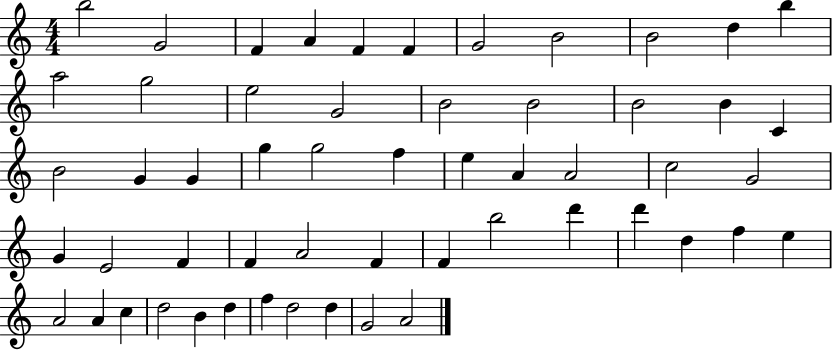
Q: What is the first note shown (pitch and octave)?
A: B5